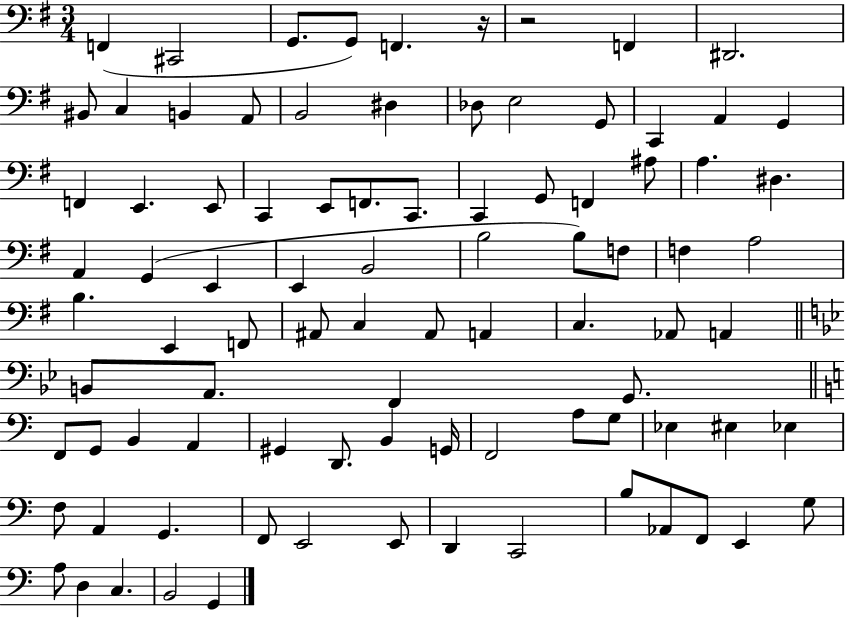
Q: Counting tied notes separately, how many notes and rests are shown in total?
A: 90